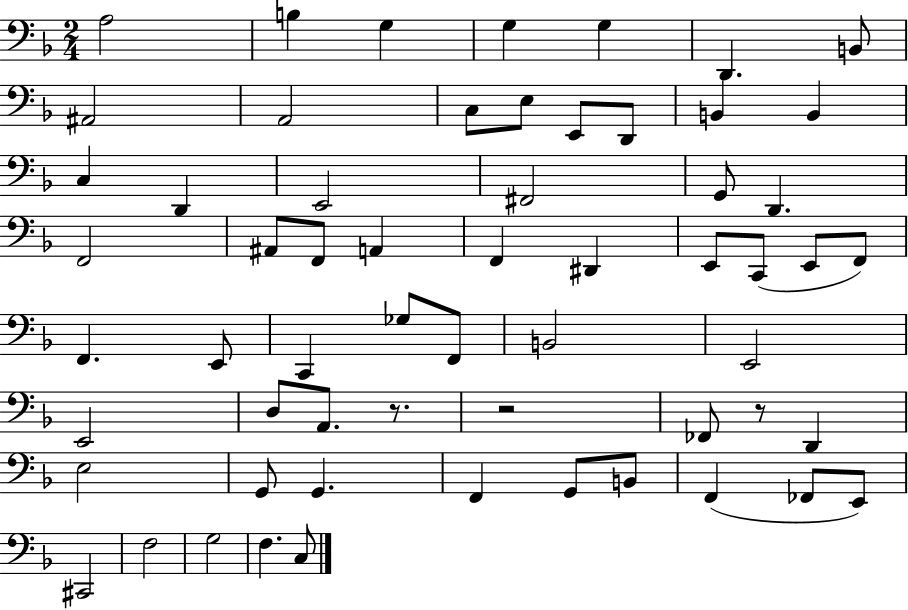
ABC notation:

X:1
T:
M:2/4
L:1/8
K:F clef=bass
A,4 | =B,2 G,2 | G,2 G,2 | D,,3 =B,, |
^A,,4 | A,,4 | C, E, E,, D,, | =B,,2 =B,,2 |
C,2 D,,2 | E,,4 | ^F,,4 | G,, D,,3 |
F,,4 | ^A,, F,, =A,,2 | F,,2 ^D,,2 | E,, (C,, E,, F,,) |
F,,3 E,, | C,,2 _G, F,, | =B,,4 | E,,4 |
E,,4 | D, A,,3/2 z3/2 | z4 | _F,, z D,,2 |
E,4 | G,, G,,3 | F,,2 G,, =B,, | (F,,2 _F,, E,,) |
^C,,4 | F,4 | G,4 | F,3 C, |]